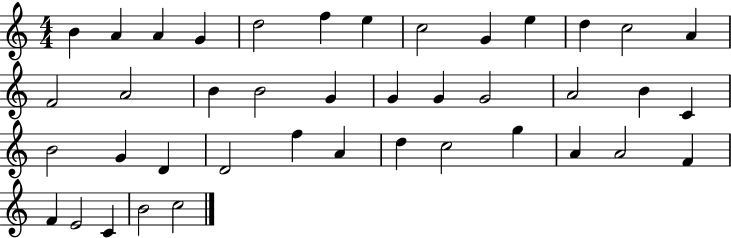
X:1
T:
M:4/4
L:1/8
K:C
B2 A2 A2 G2 | d4 f2 e2 | c4 G2 e2 | d2 c4 A2 |
F4 A4 | B2 B4 G2 | G2 G2 G4 | A4 B2 C2 |
B4 G2 D2 | D4 f2 A2 | d2 c4 g2 | A2 A4 F2 |
F2 E4 C2 | B4 c4 |]